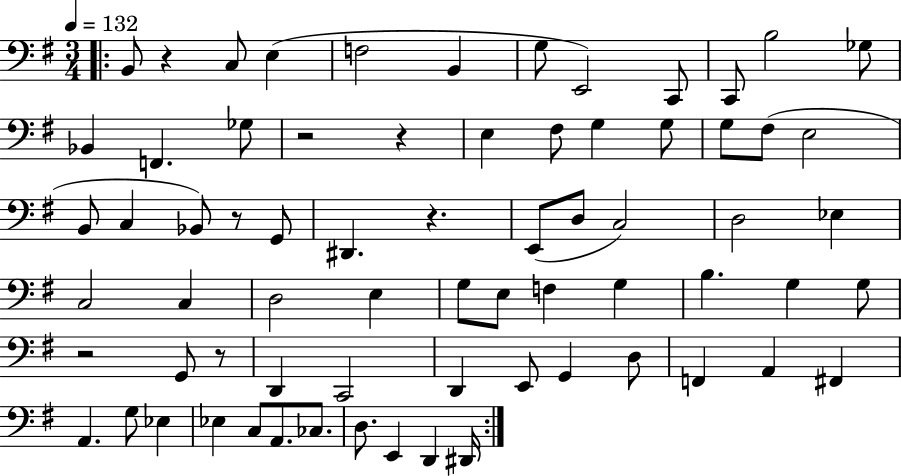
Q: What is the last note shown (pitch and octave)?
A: D#2